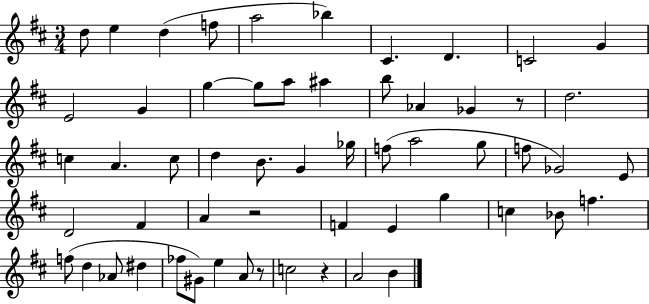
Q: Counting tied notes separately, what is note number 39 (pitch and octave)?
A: G5